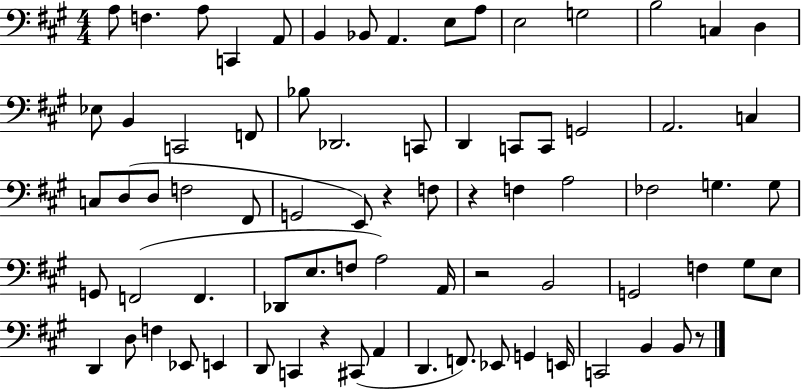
{
  \clef bass
  \numericTimeSignature
  \time 4/4
  \key a \major
  a8 f4. a8 c,4 a,8 | b,4 bes,8 a,4. e8 a8 | e2 g2 | b2 c4 d4 | \break ees8 b,4 c,2 f,8 | bes8 des,2. c,8 | d,4 c,8 c,8 g,2 | a,2. c4 | \break c8 d8( d8 f2 fis,8 | g,2 e,8) r4 f8 | r4 f4 a2 | fes2 g4. g8 | \break g,8 f,2( f,4. | des,8 e8. f8 a2) a,16 | r2 b,2 | g,2 f4 gis8 e8 | \break d,4 d8 f4 ees,8 e,4 | d,8 c,4 r4 cis,8( a,4 | d,4. f,8.) ees,8 g,4 e,16 | c,2 b,4 b,8 r8 | \break \bar "|."
}